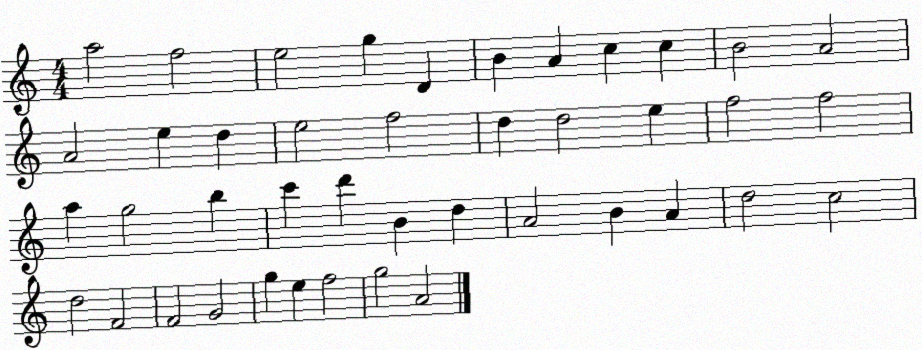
X:1
T:
M:4/4
L:1/8
K:C
a4 f4 | e4 g2 D2 | B2 A2 c2 c2 | B4 A4 |
A4 e2 d2 | e4 f4 | d2 d4 e2 | f4 f4 |
a2 g4 b2 | c'2 d'2 B2 d2 | A4 B2 A2 | d4 c4 |
d4 F4 | F4 G4 | g2 e2 f4 | g4 A4 |]